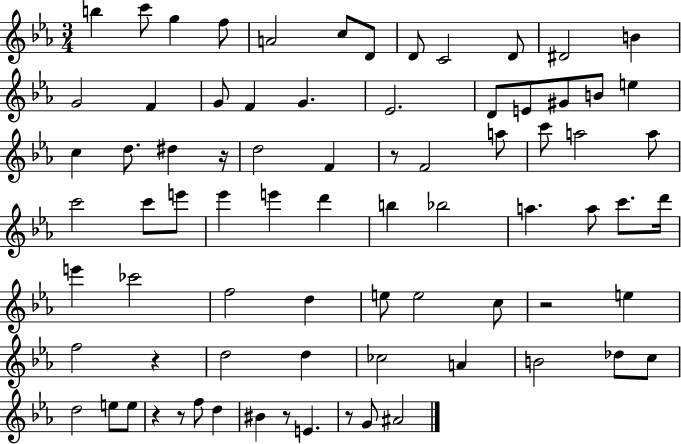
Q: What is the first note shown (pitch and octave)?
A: B5